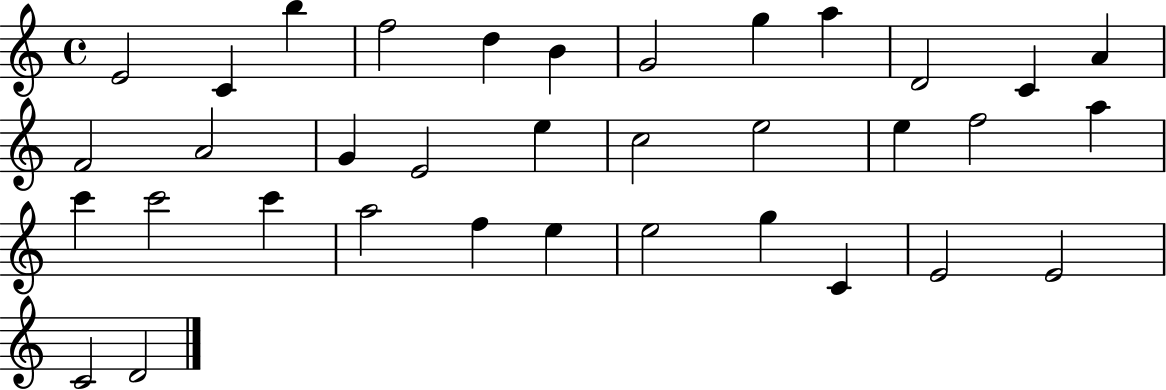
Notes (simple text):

E4/h C4/q B5/q F5/h D5/q B4/q G4/h G5/q A5/q D4/h C4/q A4/q F4/h A4/h G4/q E4/h E5/q C5/h E5/h E5/q F5/h A5/q C6/q C6/h C6/q A5/h F5/q E5/q E5/h G5/q C4/q E4/h E4/h C4/h D4/h